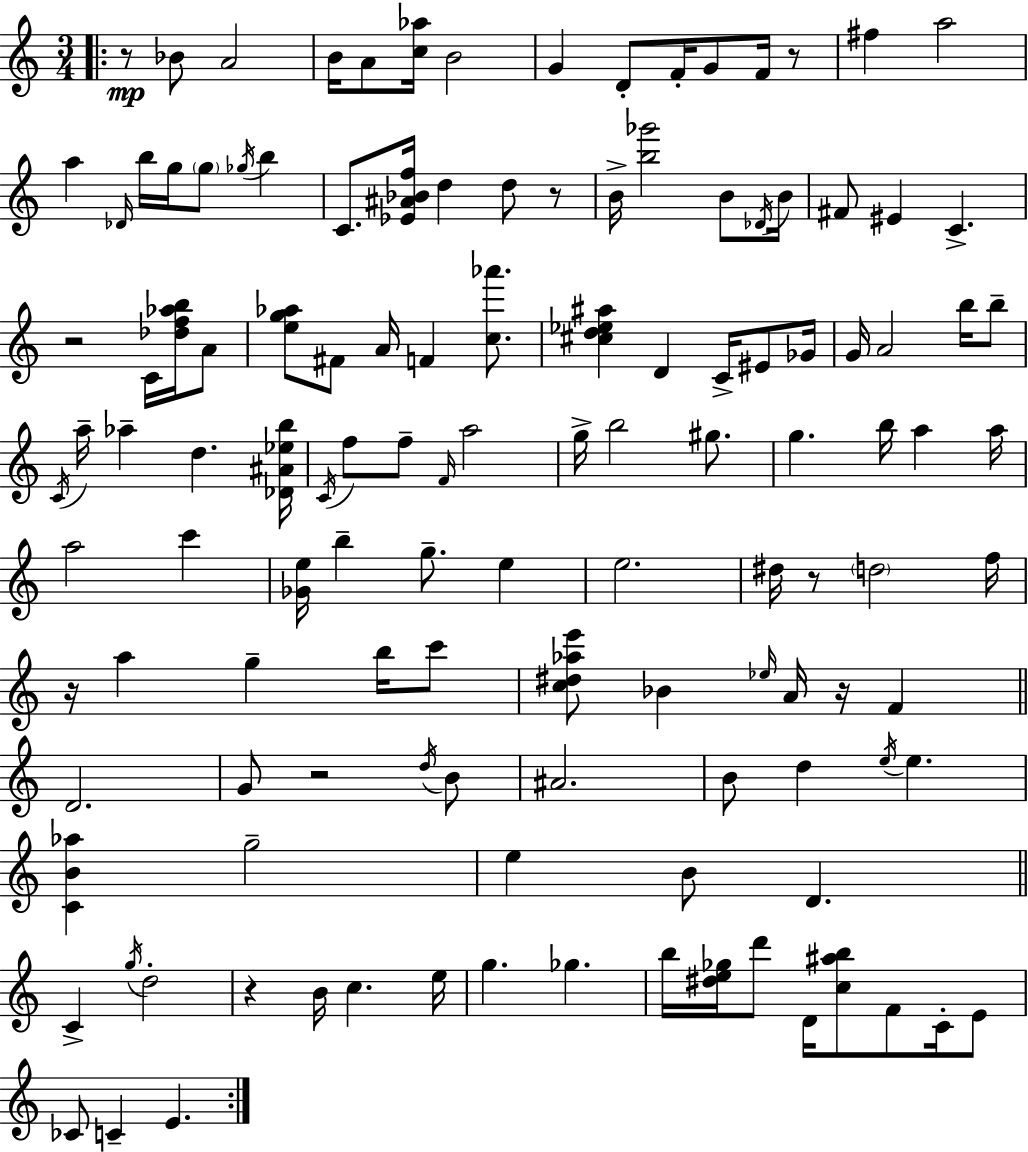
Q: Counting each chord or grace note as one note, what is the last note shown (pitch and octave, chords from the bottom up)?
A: E4